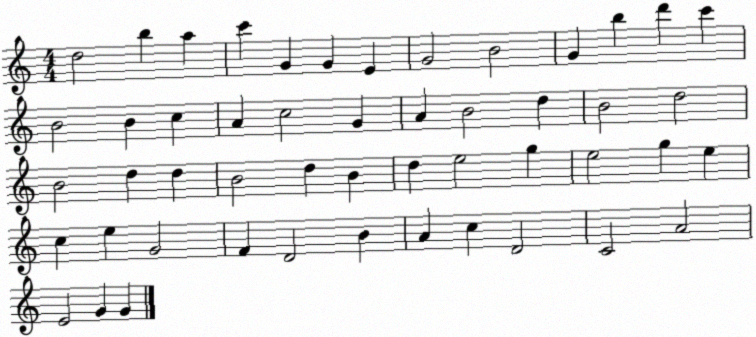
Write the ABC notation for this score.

X:1
T:
M:4/4
L:1/8
K:C
d4 b2 a2 | c'2 G2 G2 E2 | G4 B4 | G2 b2 d'2 c'2 |
B4 B2 c2 | A2 c4 G2 | A2 B4 d2 | B4 d4 |
B4 d2 d2 | B4 d2 B2 | d2 e4 g2 | e4 g2 e2 |
c2 e2 G4 | F2 D4 B2 | A2 c2 D4 | C4 A4 |
E4 G2 G2 |]